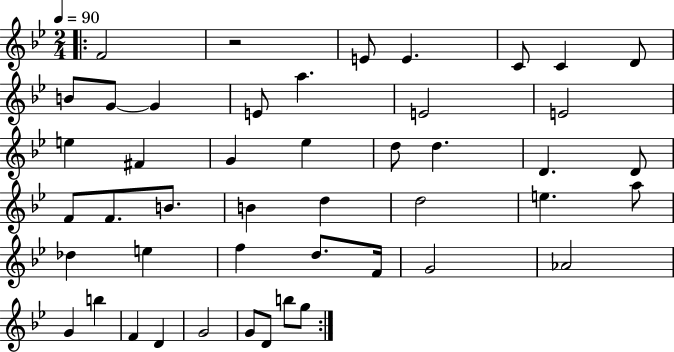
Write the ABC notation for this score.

X:1
T:
M:2/4
L:1/8
Q:1/4=90
K:Bb
|: F4 | z4 | =E =E3 | C C2 D |
=B G- G2 | =E a3 | =E4 | =E4 |
=e2 ^F2 | G2 e2 | d d3 | D3 D |
F F3/2 =B3/2 | =B2 d2 | d4 | =e3 a |
_d2 =e2 | f2 d3/2 F/2 | G4 | _A4 |
G2 =b2 | F2 D2 | G4 | G D =b g :|